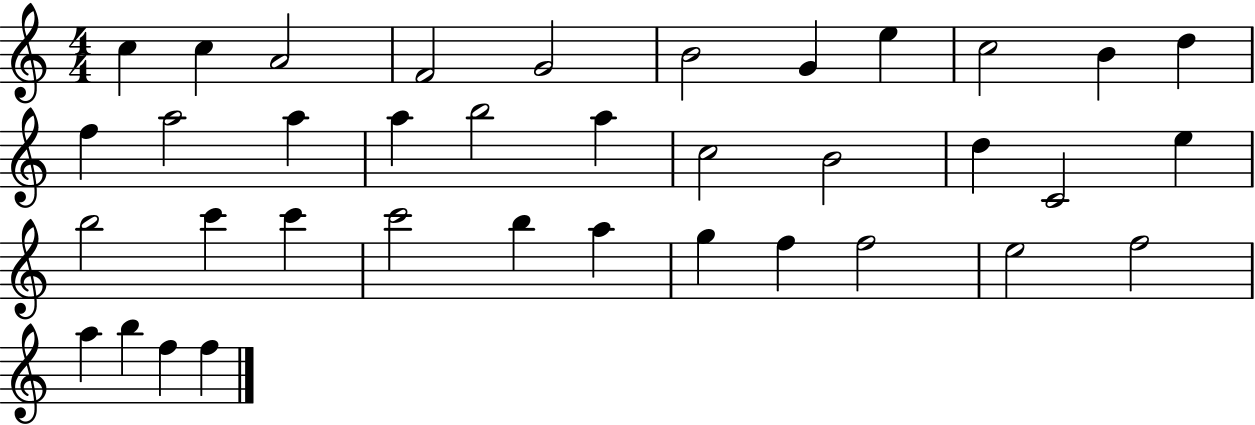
{
  \clef treble
  \numericTimeSignature
  \time 4/4
  \key c \major
  c''4 c''4 a'2 | f'2 g'2 | b'2 g'4 e''4 | c''2 b'4 d''4 | \break f''4 a''2 a''4 | a''4 b''2 a''4 | c''2 b'2 | d''4 c'2 e''4 | \break b''2 c'''4 c'''4 | c'''2 b''4 a''4 | g''4 f''4 f''2 | e''2 f''2 | \break a''4 b''4 f''4 f''4 | \bar "|."
}